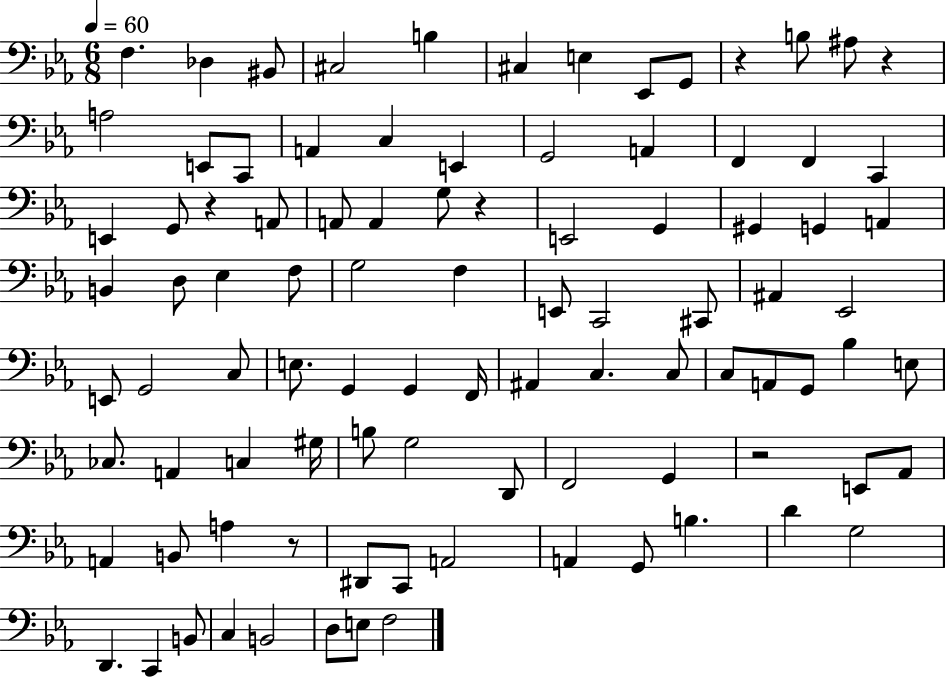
F3/q. Db3/q B#2/e C#3/h B3/q C#3/q E3/q Eb2/e G2/e R/q B3/e A#3/e R/q A3/h E2/e C2/e A2/q C3/q E2/q G2/h A2/q F2/q F2/q C2/q E2/q G2/e R/q A2/e A2/e A2/q G3/e R/q E2/h G2/q G#2/q G2/q A2/q B2/q D3/e Eb3/q F3/e G3/h F3/q E2/e C2/h C#2/e A#2/q Eb2/h E2/e G2/h C3/e E3/e. G2/q G2/q F2/s A#2/q C3/q. C3/e C3/e A2/e G2/e Bb3/q E3/e Cb3/e. A2/q C3/q G#3/s B3/e G3/h D2/e F2/h G2/q R/h E2/e Ab2/e A2/q B2/e A3/q R/e D#2/e C2/e A2/h A2/q G2/e B3/q. D4/q G3/h D2/q. C2/q B2/e C3/q B2/h D3/e E3/e F3/h